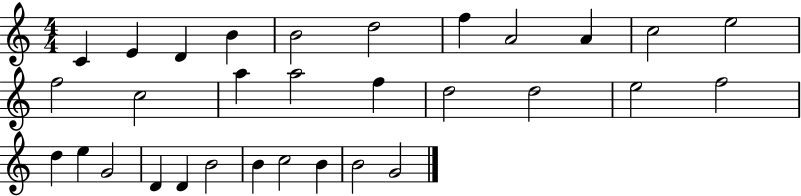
{
  \clef treble
  \numericTimeSignature
  \time 4/4
  \key c \major
  c'4 e'4 d'4 b'4 | b'2 d''2 | f''4 a'2 a'4 | c''2 e''2 | \break f''2 c''2 | a''4 a''2 f''4 | d''2 d''2 | e''2 f''2 | \break d''4 e''4 g'2 | d'4 d'4 b'2 | b'4 c''2 b'4 | b'2 g'2 | \break \bar "|."
}